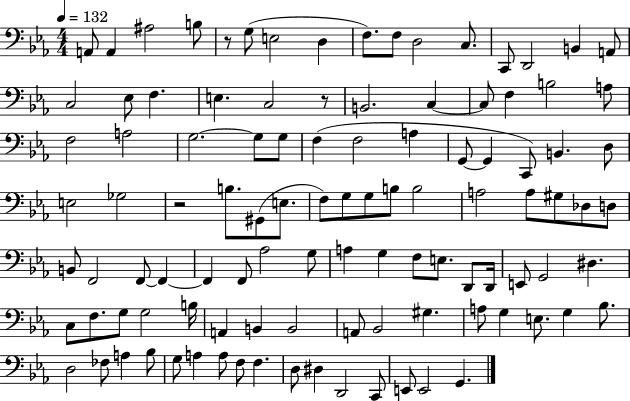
{
  \clef bass
  \numericTimeSignature
  \time 4/4
  \key ees \major
  \tempo 4 = 132
  a,8 a,4 ais2 b8 | r8 g8( e2 d4 | f8.) f8 d2 c8. | c,8 d,2 b,4 a,8 | \break c2 ees8 f4. | e4. c2 r8 | b,2. c4~ | c8 f4 b2 a8 | \break f2 a2 | g2.~ g8 g8 | f4( f2 a4 | g,8~ g,4 c,8) b,4. d8 | \break e2 ges2 | r2 b8. gis,8( e8. | f8) g8 g8 b8 b2 | a2 a8 gis8 des8 d8 | \break b,8 f,2 f,8~ f,4~ | f,4 f,8 aes2 g8 | a4 g4 f8 e8. d,8 d,16 | e,8 g,2 dis4. | \break c8 f8. g8 g2 b16 | a,4 b,4 b,2 | a,8 bes,2 gis4. | a8 g4 e8. g4 bes8. | \break d2 fes8 a4 bes8 | g8 a4 a8 f8 f4. | d8 dis4 d,2 c,8 | e,8 e,2 g,4. | \break \bar "|."
}